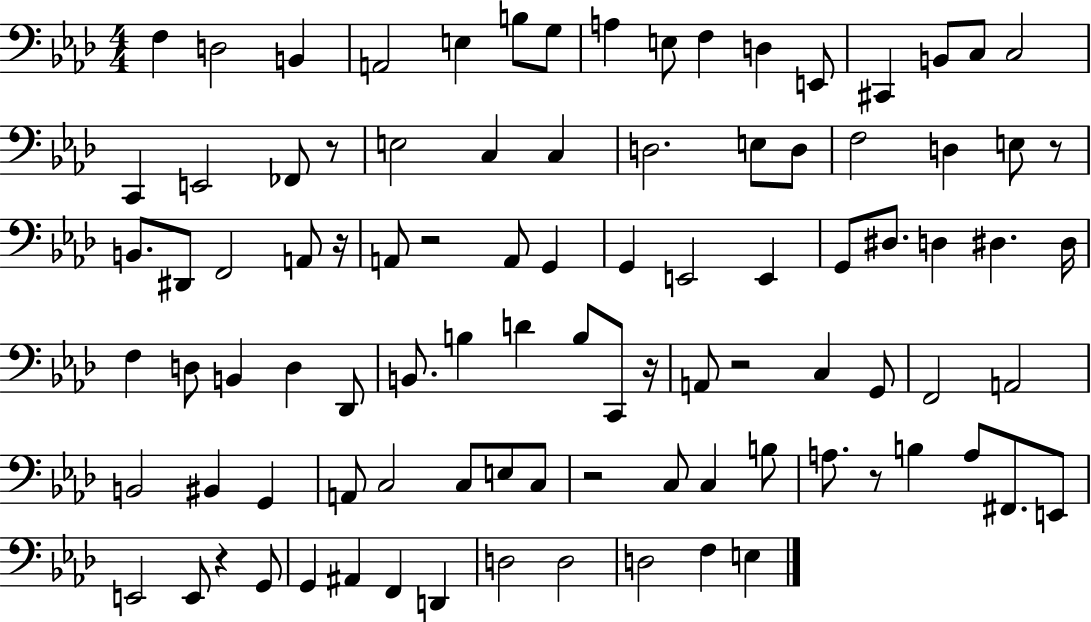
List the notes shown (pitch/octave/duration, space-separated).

F3/q D3/h B2/q A2/h E3/q B3/e G3/e A3/q E3/e F3/q D3/q E2/e C#2/q B2/e C3/e C3/h C2/q E2/h Fb2/e R/e E3/h C3/q C3/q D3/h. E3/e D3/e F3/h D3/q E3/e R/e B2/e. D#2/e F2/h A2/e R/s A2/e R/h A2/e G2/q G2/q E2/h E2/q G2/e D#3/e. D3/q D#3/q. D#3/s F3/q D3/e B2/q D3/q Db2/e B2/e. B3/q D4/q B3/e C2/e R/s A2/e R/h C3/q G2/e F2/h A2/h B2/h B#2/q G2/q A2/e C3/h C3/e E3/e C3/e R/h C3/e C3/q B3/e A3/e. R/e B3/q A3/e F#2/e. E2/e E2/h E2/e R/q G2/e G2/q A#2/q F2/q D2/q D3/h D3/h D3/h F3/q E3/q